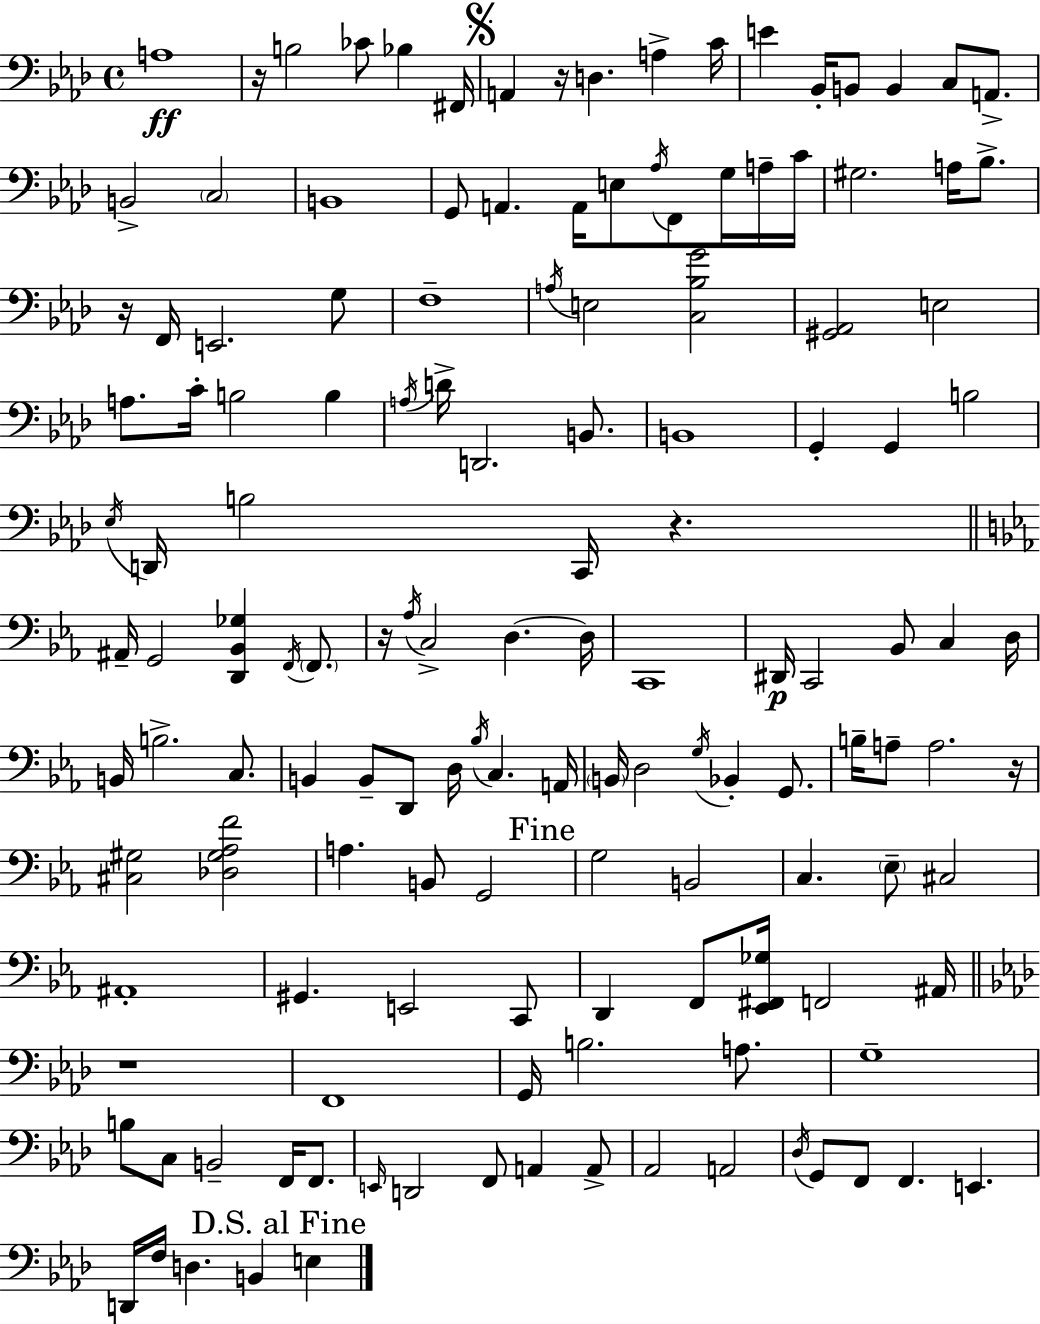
X:1
T:
M:C
L:1/8
K:Ab clef=bass
!ff!=A,8 | z/2 =B,4 _C _B,2 ^F,,/2 !segno!| =A,,2 z/2 =D,3 !accent!=A,2 C/2 | =E2 .B,,/2 =B,, =B,,2 C, !accent!=A,,3/2 |
!accent!=B,,4 C,4 | =B,,8 | G,, =A,,3 =A,,/2 =E, {/_A,/2} F,, G,/2 !tenuto!=A,/2 C/2 | ^G,6 =A,/2 !accent!B,3/2 |
z/2 F,,/2 =E,,6 G, | !tenuto!F,8 | {/=A,/2} =E,4 [C,B,G]4 | [^G,,A,,]4 =E,4 |
=A,3/2 .C/2 =B,4 =B,2 | {/=A,/2} !accent!=D/2 =D,,6 =B,,3/2 | =B,,8 | .G,,2 G,,2 =B,4 |
{/E,/2} =D,,/2 =B,4 C,,/2 z3 ||
K:Eb clef=bass
!tenuto!^A,,/2 G,,4 [D,,B,,_G,]2 {/F,,/2} F,,3/2 | z/2 {/A,/2} !accent!C,4 D,3- D,/2 | C,,8 | !p!^D,,/2 C,,4 B,, C,2 =D,/2 |
=B,,/2 !accent!=B,6 C,3/2 | =B,,2 !tenuto!=B,, D,, D,/2 {/_B,/2} C,3 =A,,/2 | =B,,/2 D,4 {/G,/2} ._B,,2 G,,3/2 | !tenuto!=B,/2 !tenuto!=A, =A,6 z/2 |
[^C,^G,]4 [_D,^G,A,F]4 | =A,3 =B,, G,,4 "^Fine"| G,4 =B,,4 | C,3 !tenuto!E, ^C,4 |
.^A,,8 | ^G,,3 =E,,4 C,, | D,,2 F,, [E,,^F,,_G,]/2 =F,,4 ^A,,/2 ||
K:Ab clef=bass
z8 | F,,8 | G,,/2 =B,6 =A,3/2 | !tenuto!G,8 |
=B, C, !tenuto!=B,,4 F,,/2 F,,3/2 | {=E,,/2} =D,,4 F,, =A,,2 !accent!=A,, | A,,4 =A,,4 | {/D,/2} G,, F,, F,,3 =E,,3 |
=D,,/2 F,/2 =D,3 =B,,2 =E,2 "^D.S. al Fine"|]